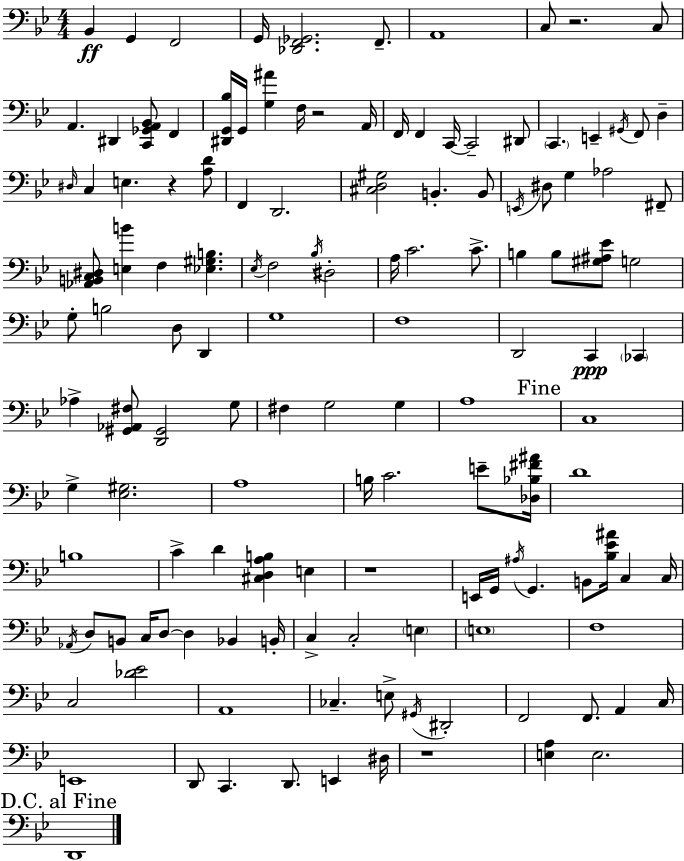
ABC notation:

X:1
T:
M:4/4
L:1/8
K:Gm clef=bass
!ff!B,,2 G,,2 F,,4 | G,,/2 [_D,,F,,_G,,]6 !tenuto!F,,3/2 | A,,8 | C, z6 C, |
A,,3 ^D,,2 [C,,_G,,A,,B,,] F,,2 | [^D,,G,,B,]/2 G,,/2 [G,^A]2 F,/2 z4 =A,,/2 | F,,/2 F,,2 C,,/2- !tenuto!C,,4 ^D,, | C,,3 !tenuto!=E,,2 {/^G,,/2} F,, !tenuto!D,2 |
{^D,/2} C,2 =E,3 z2 [A,=D] | F,,2 D,,6 | [^C,D,^G,]4 .=B,,3 =B,, | {/=E,,/2} ^D, G,2 _A,4 !tenuto!^F,, |
[_A,,=B,,C,^D,] [=E,=B]2 F,2 [_E,^G,=B,]3 | {/E,/2} F,4 {/B,/2} .^D,4 | A,/2 C6 !accent!C3/2 | =B,2 =B, [^G,^A,E] =G,4 |
.G, =B,4 D, D,,2 | G,8 | F,8 | D,,4 !ppp!C,,2 _C,,2 |
!accent!_A,2 [^G,,_A,,^F,] [D,,^G,,]4 =G, | ^F,2 G,4 G,2 | A,8 "^Fine"| C,8 |
!accent!G,2 [E,^G,]6 | A,8 | =B,/2 C6 !tenuto!=E [_D,_B,^F^A]/2 | D8 |
=B,8 | !accent!C2 D2 [^C,D,A,=B,]2 =E,2 | z8 | =E,,/2 G,,/2 {/^A,/2} G,,3 =B,, [_B,_E^A]/2 C,2 C,/2 |
{/_A,,/2} D, =B,, C,/2 D,- D,2 _B,,2 .=B,,/2 | !accent!C,2 .C,4 =E,2 | =E,8 | F,8 |
C,4 [_DE]4 | A,,8 | !tenuto!_C,3 !accent!=E, {/^G,,/2} .^D,,4 | F,,4 F,,3/2 A,,2 C,/2 |
=E,,8 | D,, C,,3 D,,3/2 =E,,2 ^D,/2 | z8 | [=E,A,]2 =E,6 |
D,,8 "^D.C. al Fine"|]